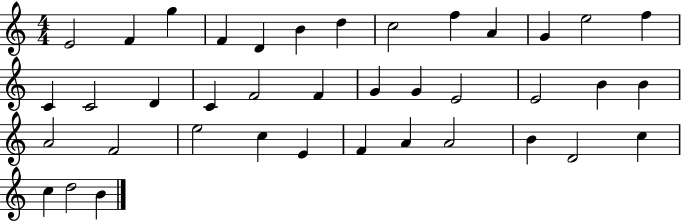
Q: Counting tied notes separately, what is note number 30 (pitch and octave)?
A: E4